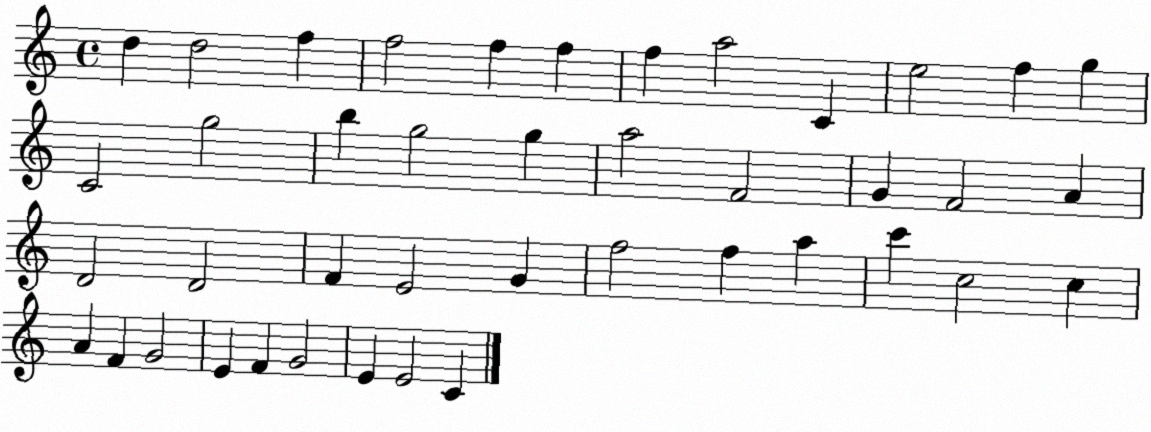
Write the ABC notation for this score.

X:1
T:
M:C
L:1/8
K:C
d2 d4 f2 | f4 f2 f2 | f2 a4 C2 | e4 f2 g2 |
C4 g4 | b2 g4 g2 | a4 F4 | G2 F4 A2 |
D4 D4 | F2 E4 G2 | f4 f2 a2 | c'2 c4 c2 |
A2 F2 G4 | E2 F2 G4 | E2 E4 C2 |]